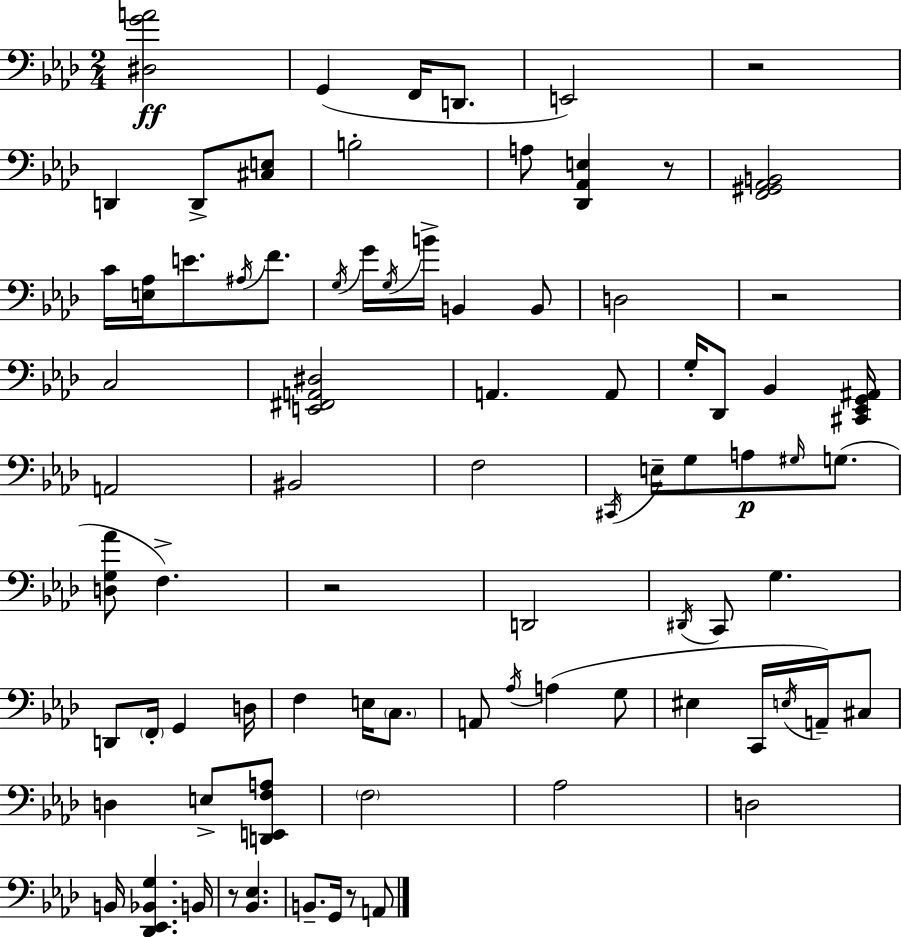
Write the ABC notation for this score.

X:1
T:
M:2/4
L:1/8
K:Ab clef=bass
!ff![^D,G=A]4 | (G,,2 F,,/2 =D,,3/2 | =E,,4) | z4 |
=D,,2 !accent!=D,, [^C,=E,] | .=B,4 | =A, [D,,_A,,=E,]2 z | [F,,^G,,A,,=B,,]4 |
C/2 [=E,A,]/2 =E3/2 {/^A,/2} F3/2 | {/G,/2} G/2 {/G,/2} !accent!=B/2 =B,,2 =B,, | =D,4 | z4 |
C,4 | [=E,,^F,,=A,,^D,]4 | =A,,3 =A,, | .G,/2 D,, B,,2 [^C,,E,,G,,^A,,]/2 |
=A,,4 | ^B,,4 | F,4 | {/^C,,/2} !tenuto!=E,/2 G, !p!=A, {^G,/2} (=G,3/2 |
[=D,G,A] !accent!F,3) | z4 | =D,,4 | {/^D,,/2} C,, G,3 |
=D,, .F,,/2 G,,2 =D,/2 | F,2 =E,/2 C,3/2 | =A,, {/_A,/2} (=A,2 G, | ^E,2 C,,/2 {/=E,/2} !tenuto!=A,,/2) ^C, |
=D,2 !accent!=E, [=D,,=E,,F,=A,] | F,4 | A,4 | =D,4 |
=B,,/2 [D,,E,,_B,,G,]3 =B,,/2 | z [B,,E,]3 | !tenuto!=B,,3/2 G,,/2 z =A,, |]